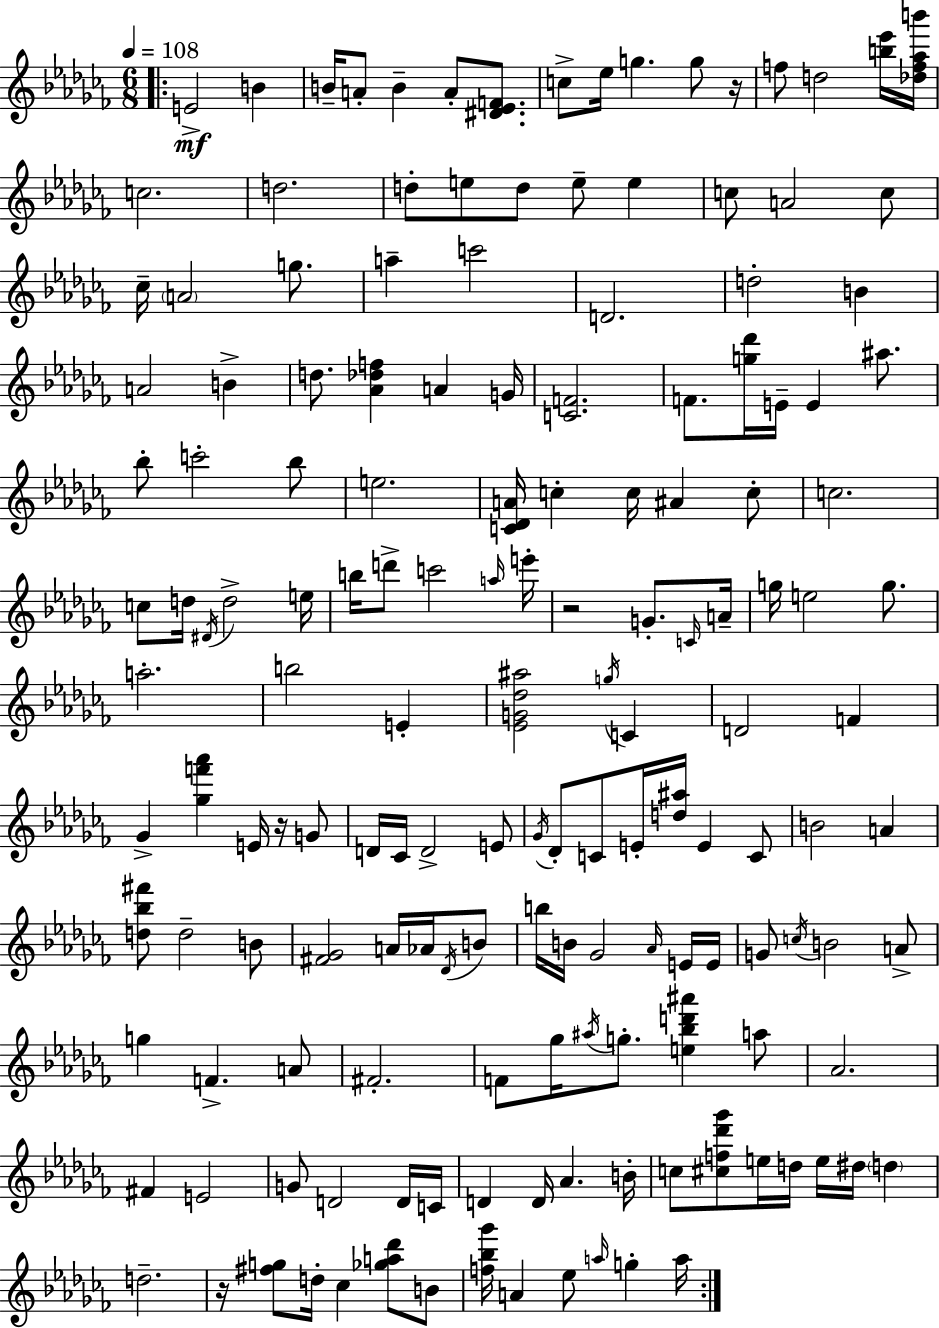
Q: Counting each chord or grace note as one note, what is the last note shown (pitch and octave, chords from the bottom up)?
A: A5